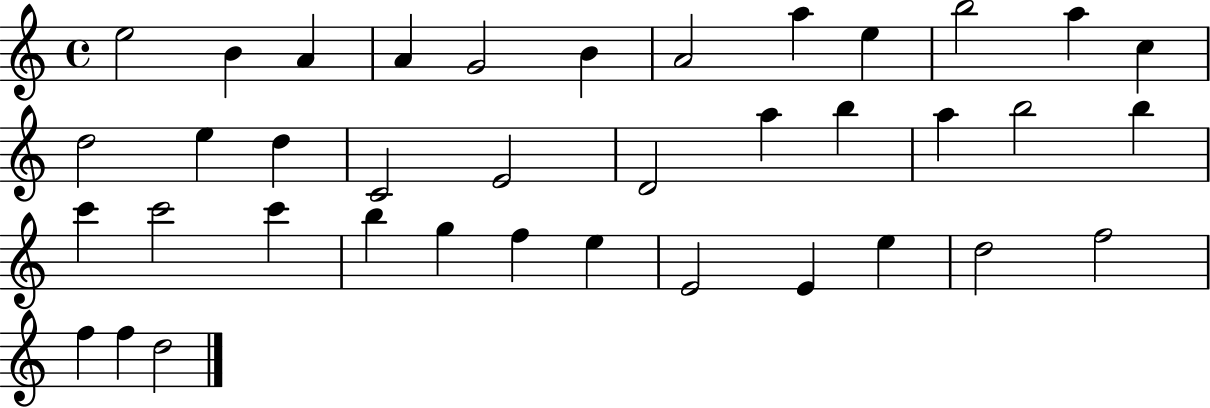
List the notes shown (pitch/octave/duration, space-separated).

E5/h B4/q A4/q A4/q G4/h B4/q A4/h A5/q E5/q B5/h A5/q C5/q D5/h E5/q D5/q C4/h E4/h D4/h A5/q B5/q A5/q B5/h B5/q C6/q C6/h C6/q B5/q G5/q F5/q E5/q E4/h E4/q E5/q D5/h F5/h F5/q F5/q D5/h